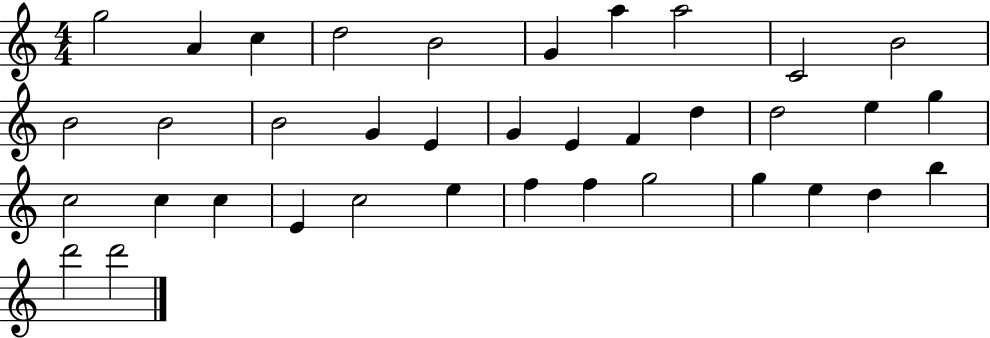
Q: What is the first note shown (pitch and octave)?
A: G5